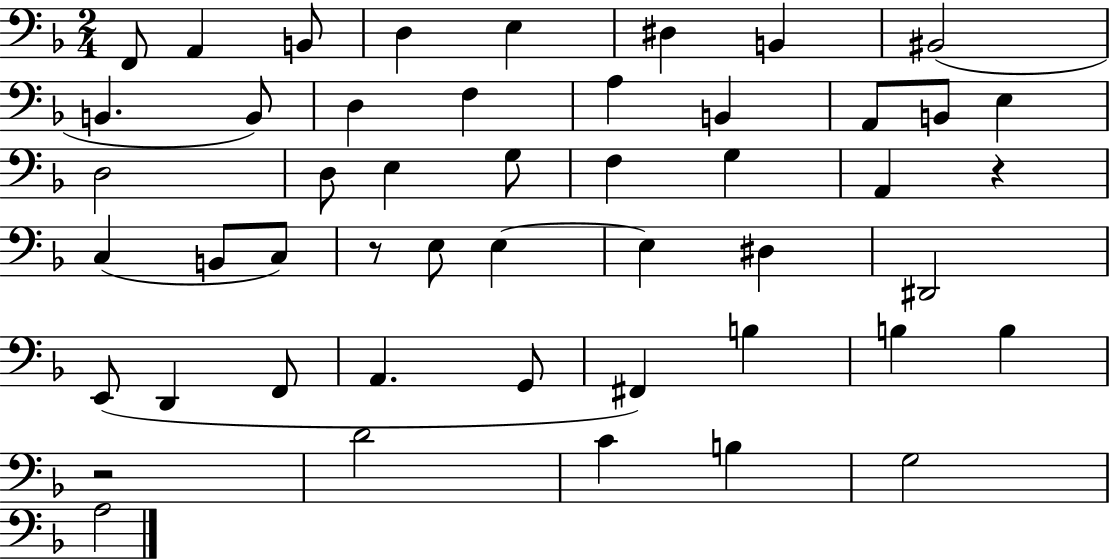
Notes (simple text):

F2/e A2/q B2/e D3/q E3/q D#3/q B2/q B#2/h B2/q. B2/e D3/q F3/q A3/q B2/q A2/e B2/e E3/q D3/h D3/e E3/q G3/e F3/q G3/q A2/q R/q C3/q B2/e C3/e R/e E3/e E3/q E3/q D#3/q D#2/h E2/e D2/q F2/e A2/q. G2/e F#2/q B3/q B3/q B3/q R/h D4/h C4/q B3/q G3/h A3/h